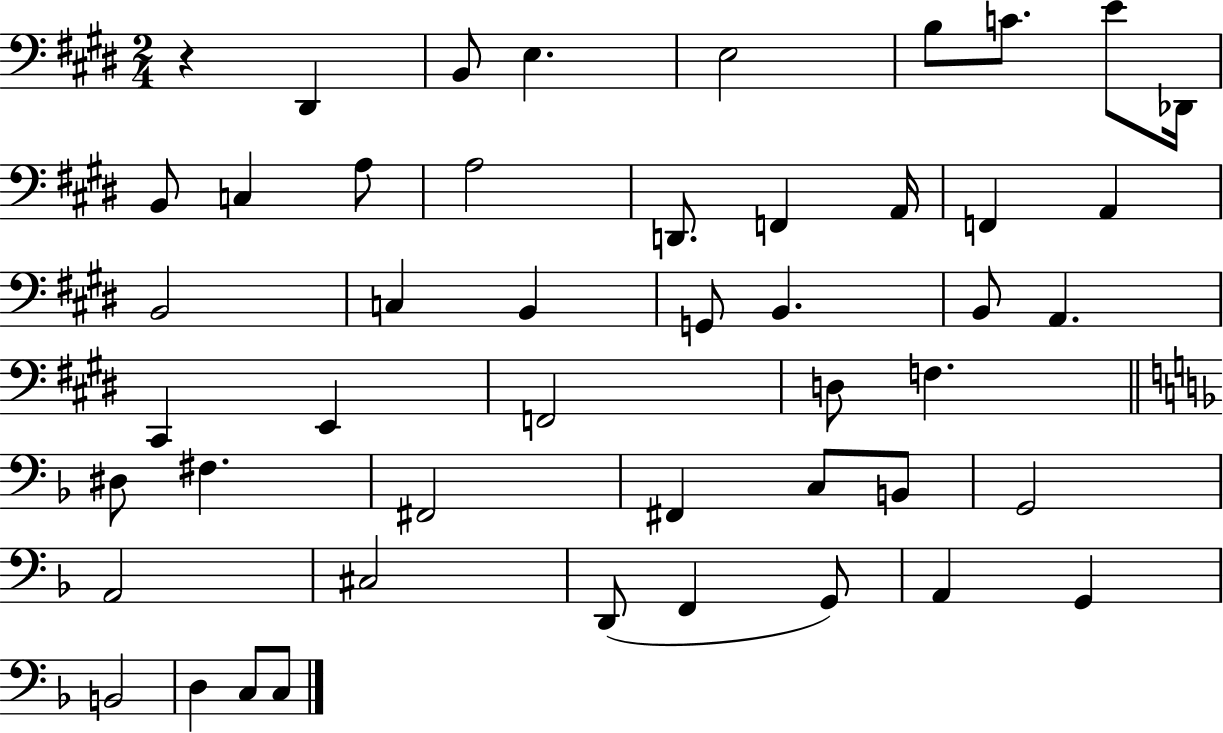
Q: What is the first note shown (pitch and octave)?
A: D#2